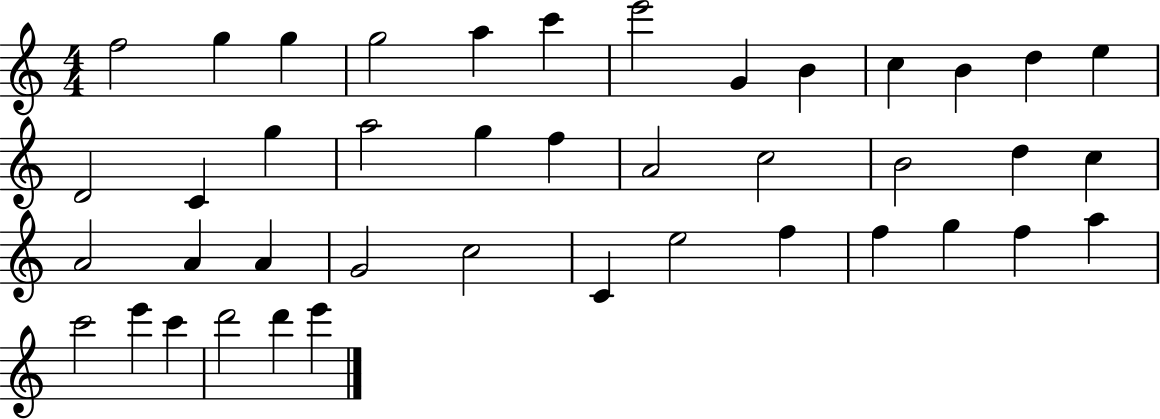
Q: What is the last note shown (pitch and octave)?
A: E6